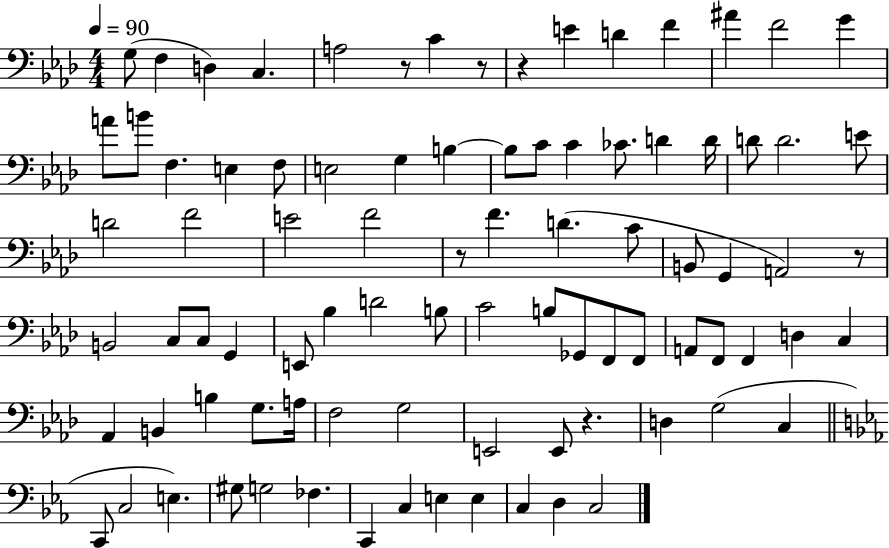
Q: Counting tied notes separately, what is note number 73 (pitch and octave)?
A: G#3